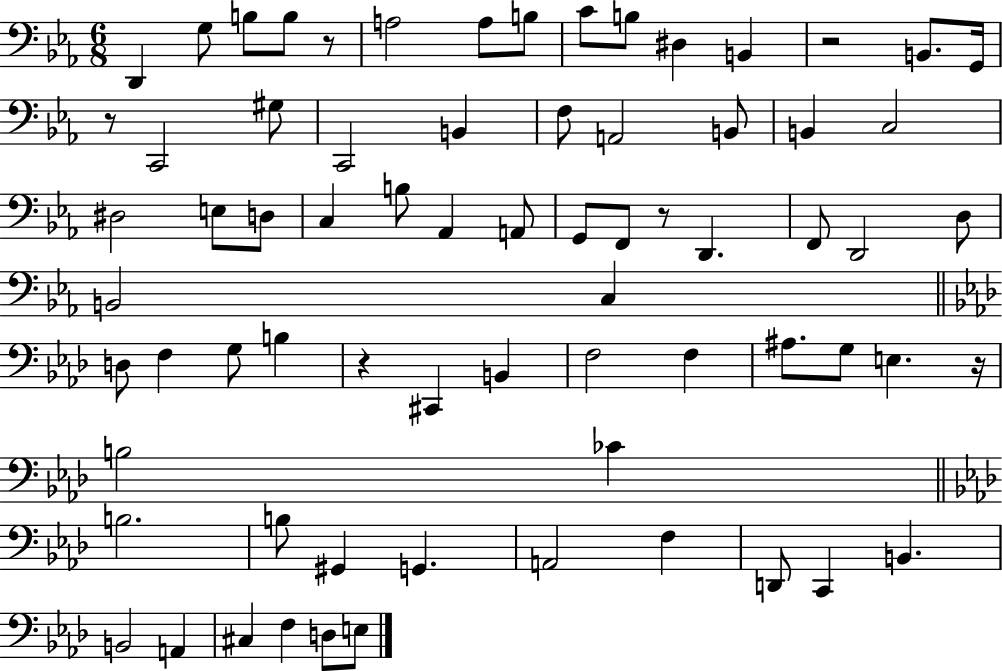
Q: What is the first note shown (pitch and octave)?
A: D2